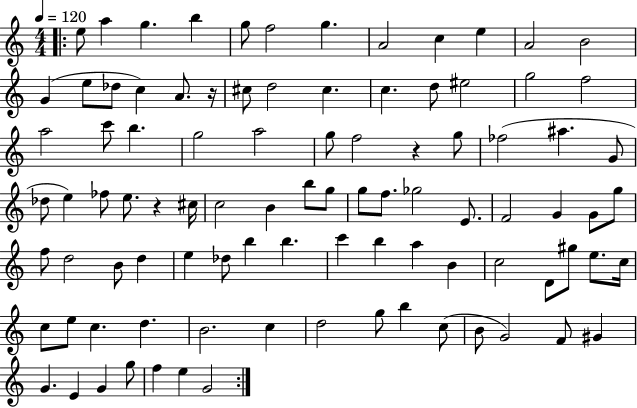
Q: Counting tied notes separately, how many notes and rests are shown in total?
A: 94